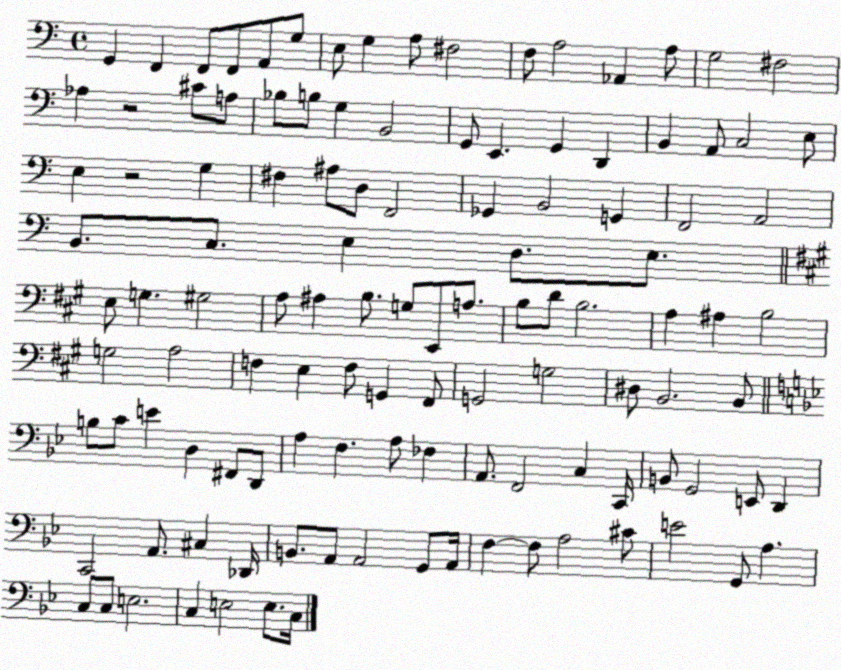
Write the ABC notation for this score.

X:1
T:
M:C
L:1/8
K:C clef=bass
G,,2 F,,2 F,, F,, A,, G, | E, G,2 A, ^F,4 | F, A,4 _A,,2 =A, | G,4 ^F,4 |
_A,2 z4 ^C =A, | _B, =B, G,2 =B,,4 | G,, E,,3 G,,2 D,,2 | B,,2 A,, C,4 E, |
E,2 z4 G,2 | ^F,2 ^A, D, =F,,4 | _G,,2 B,,4 =G,,2 | F,,4 A,,4 |
B,,3/2 C,3/2 E,2 D,3/2 E,3/2 ||
K:A clef=bass
E, =G,3 ^G,4 | A, ^A,2 B,3/2 =G, E,, =A,3/2 | B, D B,6 | A,2 ^A,2 B,4 |
=G,4 A,4 | =F,2 E,2 =F, =G,,2 ^F,, | =G,,4 =G,4 | ^D, B,,6 B,, ||
K:Bb clef=bass
=B, C =E2 D,2 ^F,, D,, | A,2 F,3 A, _F,2 | A,,3/2 F,,4 C,2 C,,/2 | =B,, G,,4 =E,, D,,2 |
C,,4 A,,3/2 ^C,2 _D,,/2 | =B,,3/2 A,, A,,4 G,, A,,/2 | F,2- F, A,4 ^C | =E4 G,, A,3 |
C, C, =E,6 | C,2 =E,4 =E,3/2 C,/2 |]